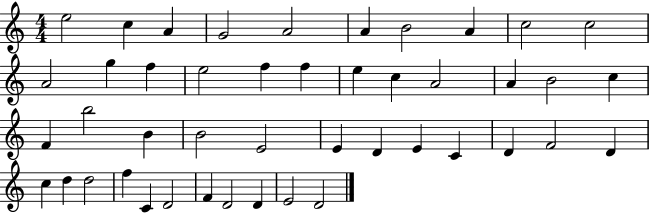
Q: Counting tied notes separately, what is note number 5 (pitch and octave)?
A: A4